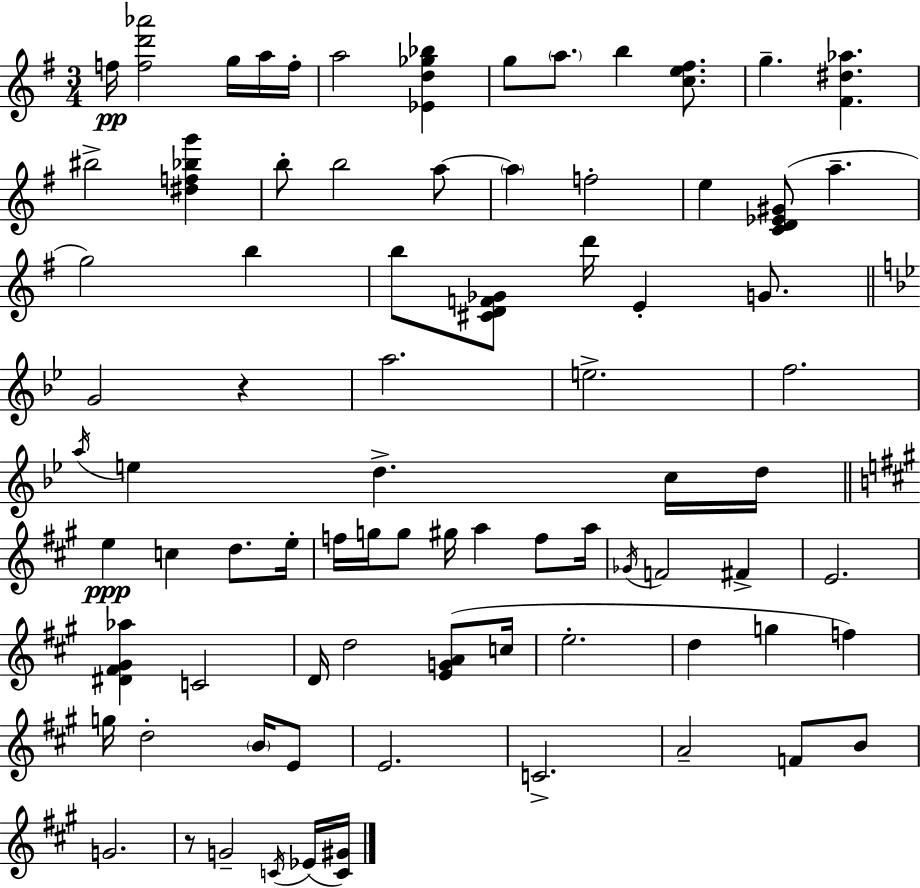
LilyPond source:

{
  \clef treble
  \numericTimeSignature
  \time 3/4
  \key g \major
  f''16\pp <f'' d''' aes'''>2 g''16 a''16 f''16-. | a''2 <ees' d'' ges'' bes''>4 | g''8 \parenthesize a''8. b''4 <c'' e'' fis''>8. | g''4.-- <fis' dis'' aes''>4. | \break bis''2-> <dis'' f'' bes'' g'''>4 | b''8-. b''2 a''8~ | \parenthesize a''4 f''2-. | e''4 <c' d' ees' gis'>8( a''4.-- | \break g''2) b''4 | b''8 <cis' d' f' ges'>8 d'''16 e'4-. g'8. | \bar "||" \break \key g \minor g'2 r4 | a''2. | e''2.-> | f''2. | \break \acciaccatura { a''16 } e''4 d''4.-> c''16 d''16 | \bar "||" \break \key a \major e''4\ppp c''4 d''8. e''16-. | f''16 g''16 g''8 gis''16 a''4 f''8 a''16 | \acciaccatura { ges'16 } f'2 fis'4-> | e'2. | \break <dis' fis' gis' aes''>4 c'2 | d'16 d''2 <e' g' a'>8( c''16 | e''2.-. | d''4 g''4 f''4) | \break g''16 d''2-. \parenthesize b'16 e'8 | e'2. | c'2.-> | a'2-- f'8 b'8 | \break g'2. | r8 g'2-- \acciaccatura { c'16 }( ees'16 <c' gis'>16) | \bar "|."
}